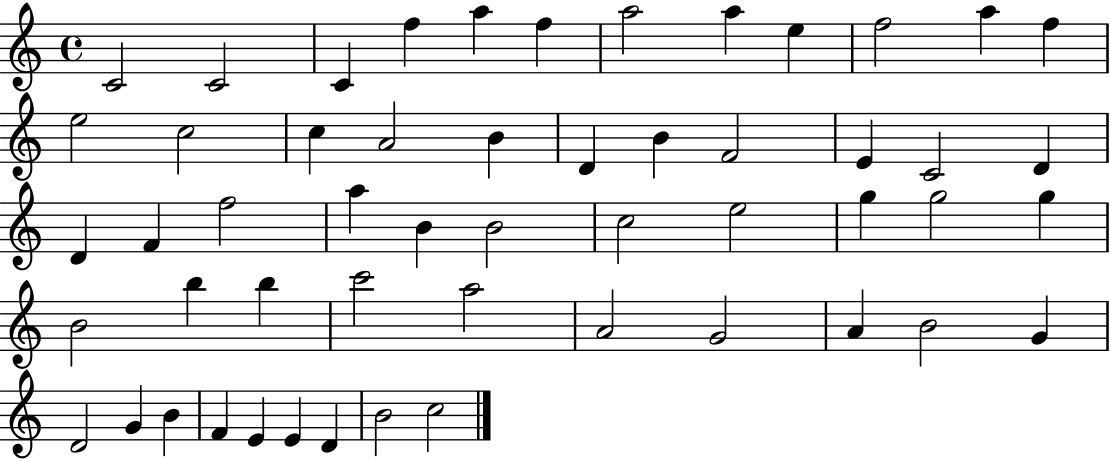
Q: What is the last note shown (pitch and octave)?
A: C5